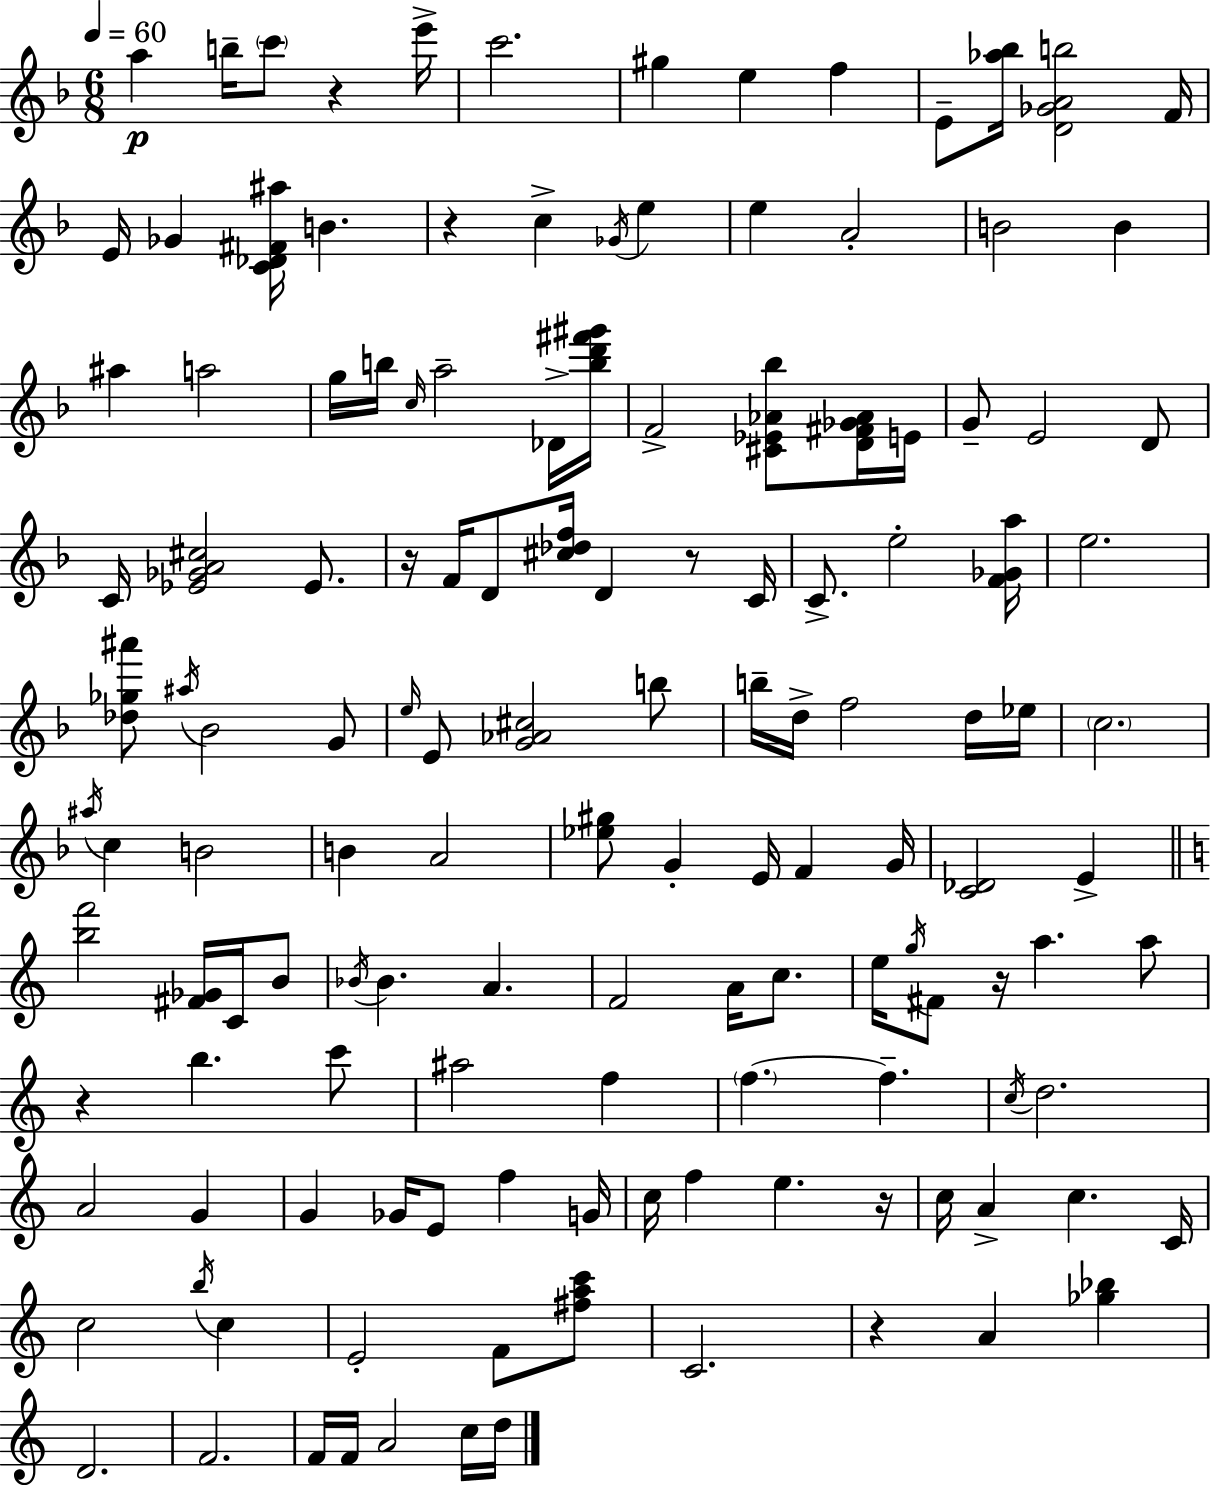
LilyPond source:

{
  \clef treble
  \numericTimeSignature
  \time 6/8
  \key d \minor
  \tempo 4 = 60
  a''4\p b''16-- \parenthesize c'''8 r4 e'''16-> | c'''2. | gis''4 e''4 f''4 | e'8-- <aes'' bes''>16 <d' ges' a' b''>2 f'16 | \break e'16 ges'4 <c' des' fis' ais''>16 b'4. | r4 c''4-> \acciaccatura { ges'16 } e''4 | e''4 a'2-. | b'2 b'4 | \break ais''4 a''2 | g''16 b''16 \grace { c''16 } a''2-- des'16-> <b'' d''' fis''' gis'''>16 | f'2-> <cis' ees' aes' bes''>8 <d' fis' ges' aes'>16 e'16 | g'8-- e'2 d'8 | \break c'16 <ees' ges' a' cis''>2 ees'8. | r16 f'16 d'8 <cis'' des'' f''>16 d'4 r8 c'16 | c'8.-> e''2-. <f' ges' a''>16 | e''2. | \break <des'' ges'' ais'''>8 \acciaccatura { ais''16 } bes'2 g'8 | \grace { e''16 } e'8 <g' aes' cis''>2 b''8 | b''16-- d''16-> f''2 d''16 ees''16 | \parenthesize c''2. | \break \acciaccatura { ais''16 } c''4 b'2 | b'4 a'2 | <ees'' gis''>8 g'4-. e'16 f'4 g'16 | <c' des'>2 e'4-> | \break \bar "||" \break \key a \minor <b'' f'''>2 <fis' ges'>16 c'16 b'8 | \acciaccatura { bes'16 } bes'4. a'4. | f'2 a'16 c''8. | e''16 \acciaccatura { g''16 } fis'8 r16 a''4. a''8 | \break r4 b''4. c'''8 | ais''2 f''4 | \parenthesize f''4.~ f''4.-- | \acciaccatura { c''16 } d''2. | \break a'2 g'4 | g'4 ges'16 e'8 f''4 g'16 | c''16 f''4 e''4. r16 | c''16 a'4-> c''4. c'16 | \break c''2 \acciaccatura { b''16 } c''4 | e'2-. f'8 <fis'' a'' c'''>8 | c'2. | r4 a'4 <ges'' bes''>4 | \break d'2. | f'2. | f'16 f'16 a'2 c''16 d''16 | \bar "|."
}